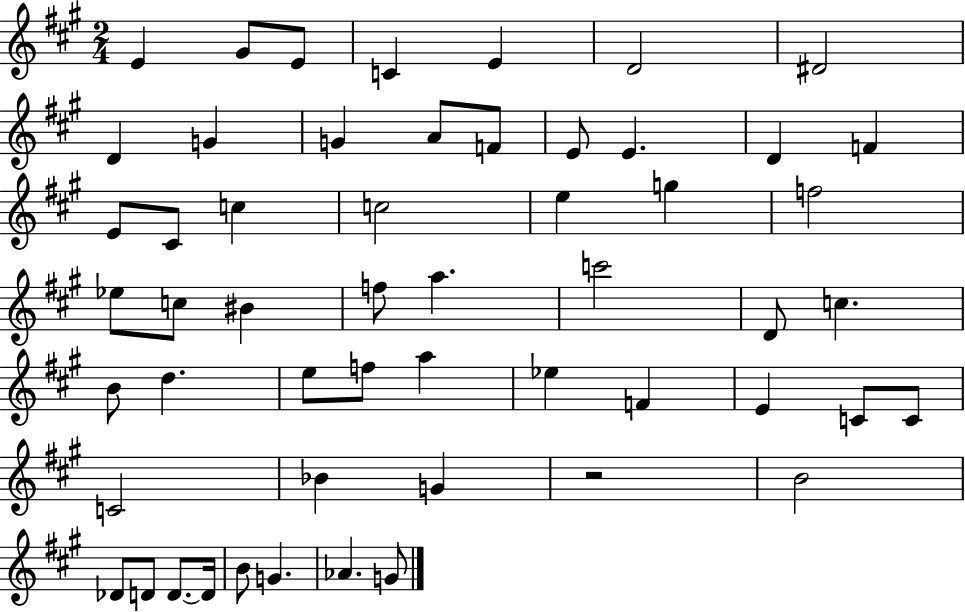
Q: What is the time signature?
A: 2/4